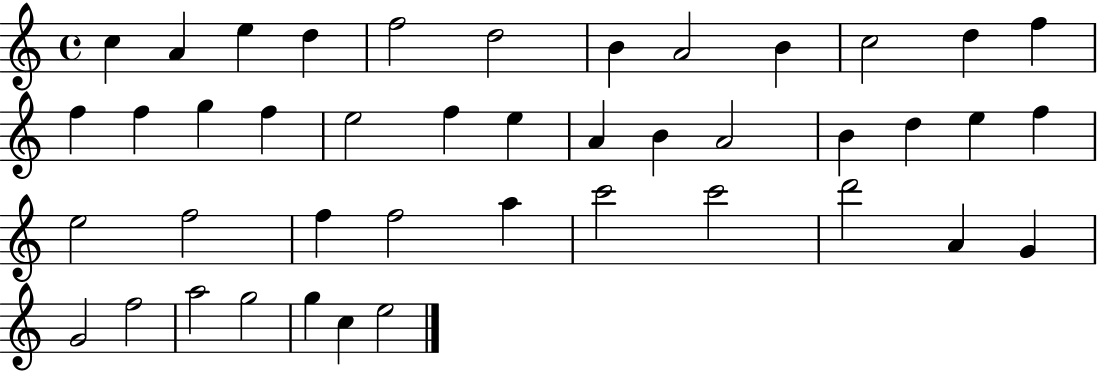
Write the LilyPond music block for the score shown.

{
  \clef treble
  \time 4/4
  \defaultTimeSignature
  \key c \major
  c''4 a'4 e''4 d''4 | f''2 d''2 | b'4 a'2 b'4 | c''2 d''4 f''4 | \break f''4 f''4 g''4 f''4 | e''2 f''4 e''4 | a'4 b'4 a'2 | b'4 d''4 e''4 f''4 | \break e''2 f''2 | f''4 f''2 a''4 | c'''2 c'''2 | d'''2 a'4 g'4 | \break g'2 f''2 | a''2 g''2 | g''4 c''4 e''2 | \bar "|."
}